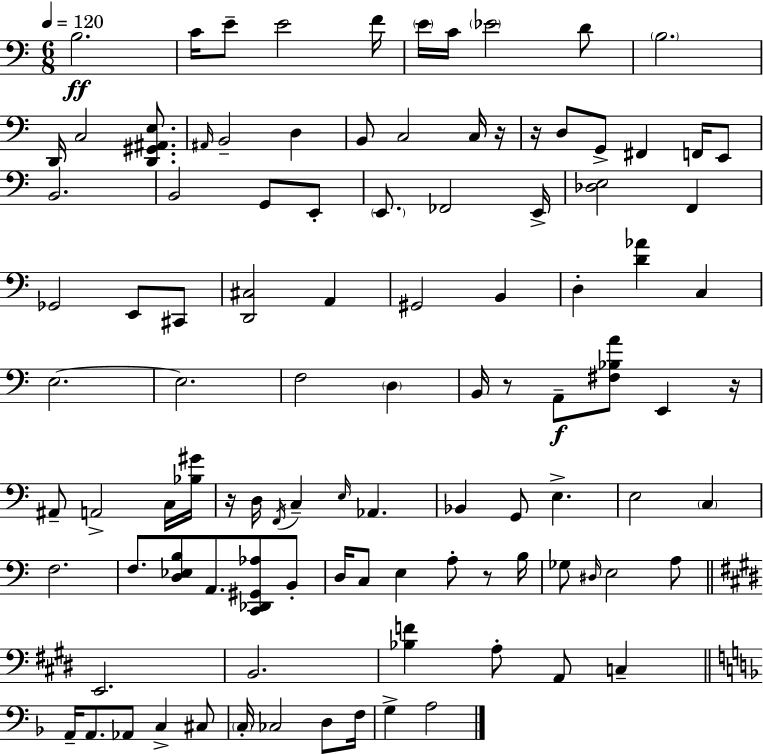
{
  \clef bass
  \numericTimeSignature
  \time 6/8
  \key a \minor
  \tempo 4 = 120
  b2.\ff | c'16 e'8-- e'2 f'16 | \parenthesize e'16 c'16 \parenthesize ees'2 d'8 | \parenthesize b2. | \break d,16 c2 <d, gis, ais, e>8. | \grace { ais,16 } b,2-- d4 | b,8 c2 c16 r16 | r16 d8 g,8-> fis,4 f,16 e,8 | \break b,2. | b,2 g,8 e,8-. | \parenthesize e,8. fes,2 e,16-> | <des e>2 f,4 | \break ges,2 e,8 cis,8 | <d, cis>2 a,4 | gis,2 b,4 | d4-. <d' aes'>4 c4 | \break e2.~ | e2. | f2 \parenthesize d4 | b,16 r8 a,8--\f <fis bes a'>8 e,4 r16 | \break ais,8-- a,2-> c16 <bes gis'>16 | r16 d16 \acciaccatura { f,16 } c4-- \grace { e16 } aes,4. | bes,4 g,8 e4.-> | e2 \parenthesize c4 | \break f2. | f8. <d ees b>8 a,8. <c, des, gis, aes>8 b,8-. | d16 c8 e4 a8-. r8 b16 | ges8 \grace { dis16 } e2 a8 | \break \bar "||" \break \key e \major e,2. | b,2. | <bes f'>4 a8-. a,8 c4-- | \bar "||" \break \key f \major a,16-- a,8. aes,8 c4-> cis8 | \parenthesize c16-. ces2 d8 f16 | g4-> a2 | \bar "|."
}